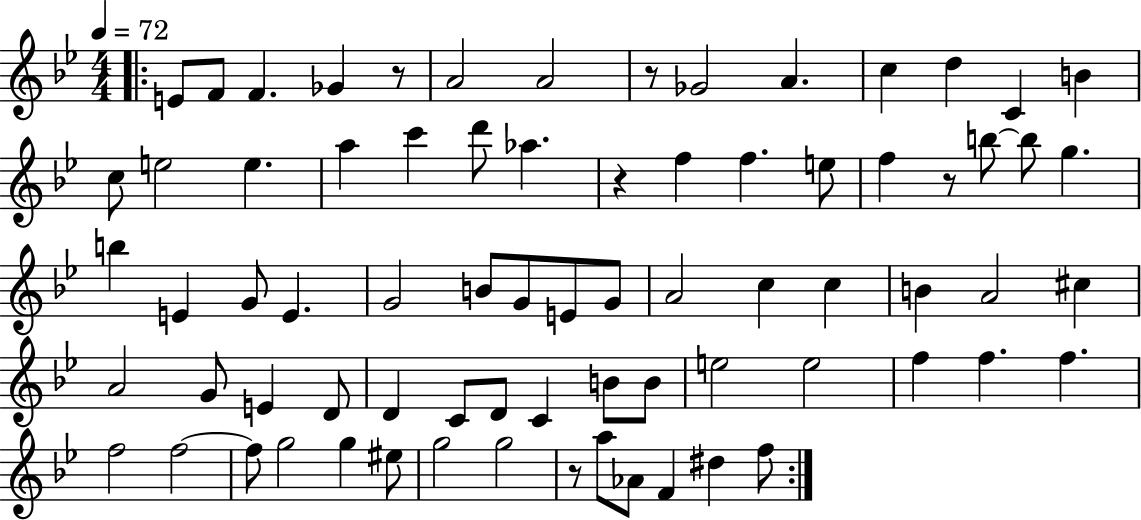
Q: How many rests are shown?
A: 5